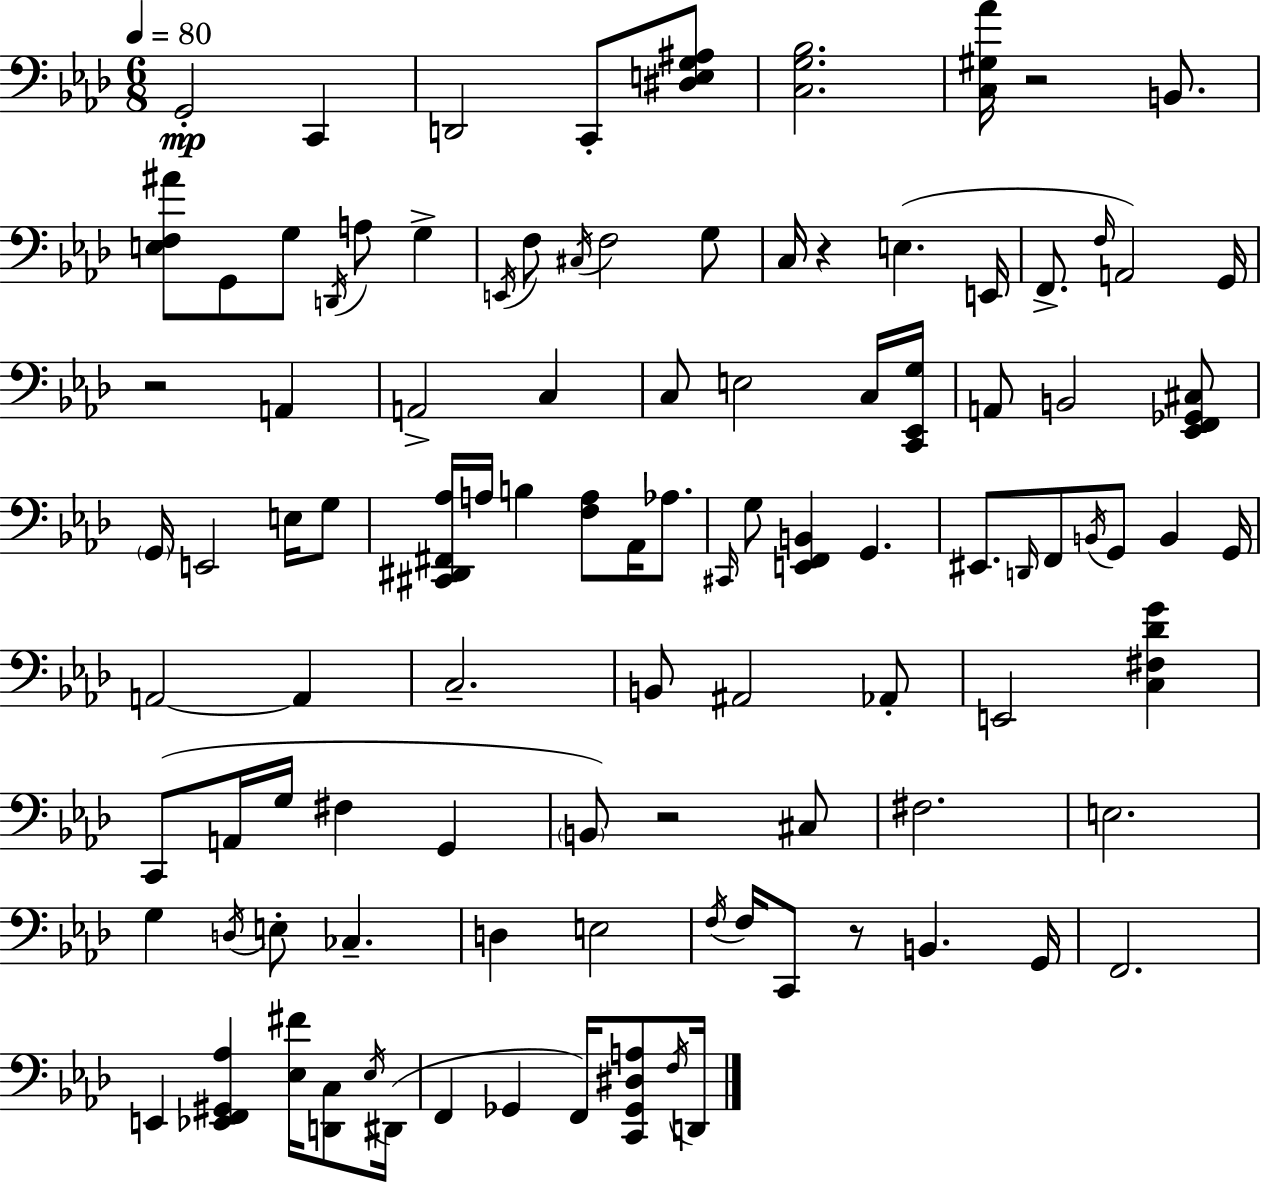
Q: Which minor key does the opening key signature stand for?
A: F minor